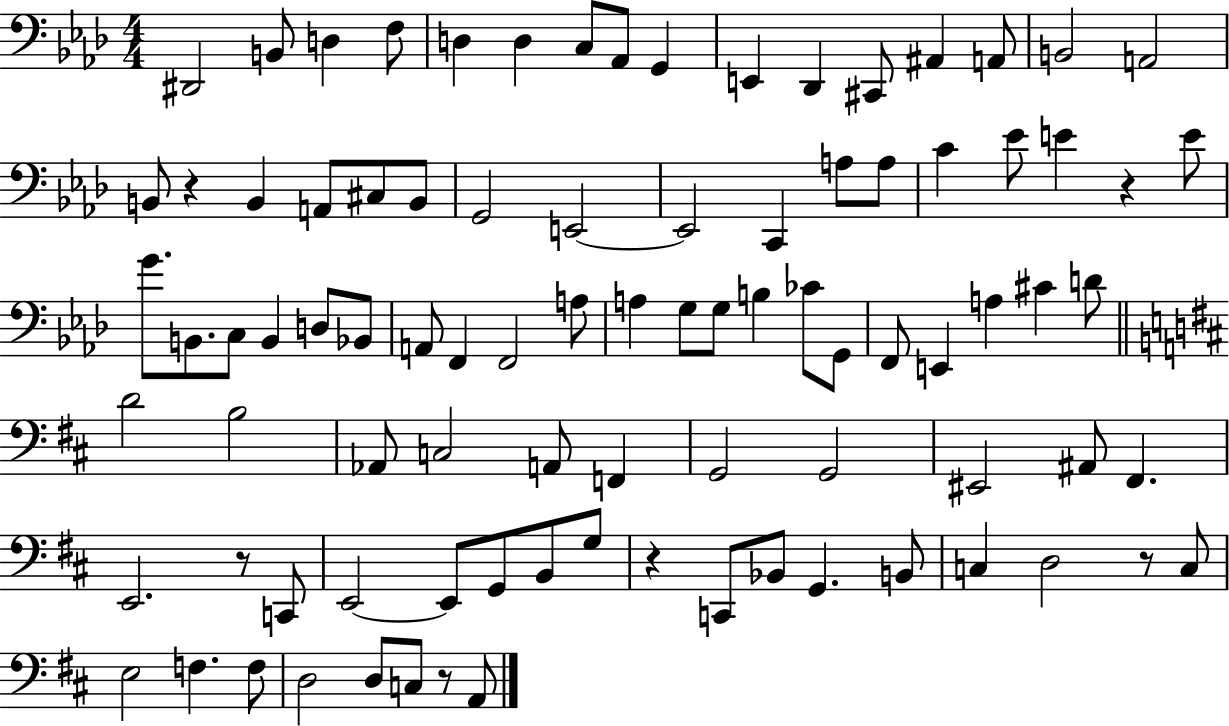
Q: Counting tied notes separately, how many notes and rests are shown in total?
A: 90